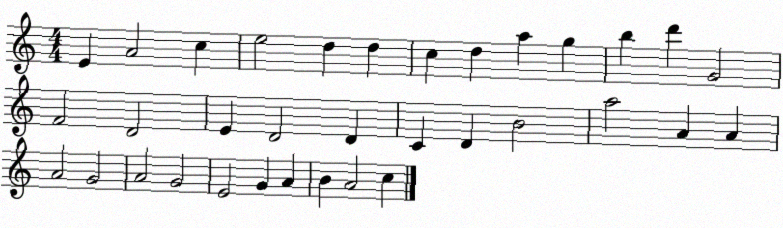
X:1
T:
M:4/4
L:1/8
K:C
E2 A4 c2 | e4 d2 d2 | c2 d2 a2 g2 | b2 d'2 G4 |
F4 D4 | E2 D4 D2 | C2 D2 B4 | a4 A2 A2 |
A4 G4 | A4 G4 | E4 G2 A2 | B2 A4 c2 |]